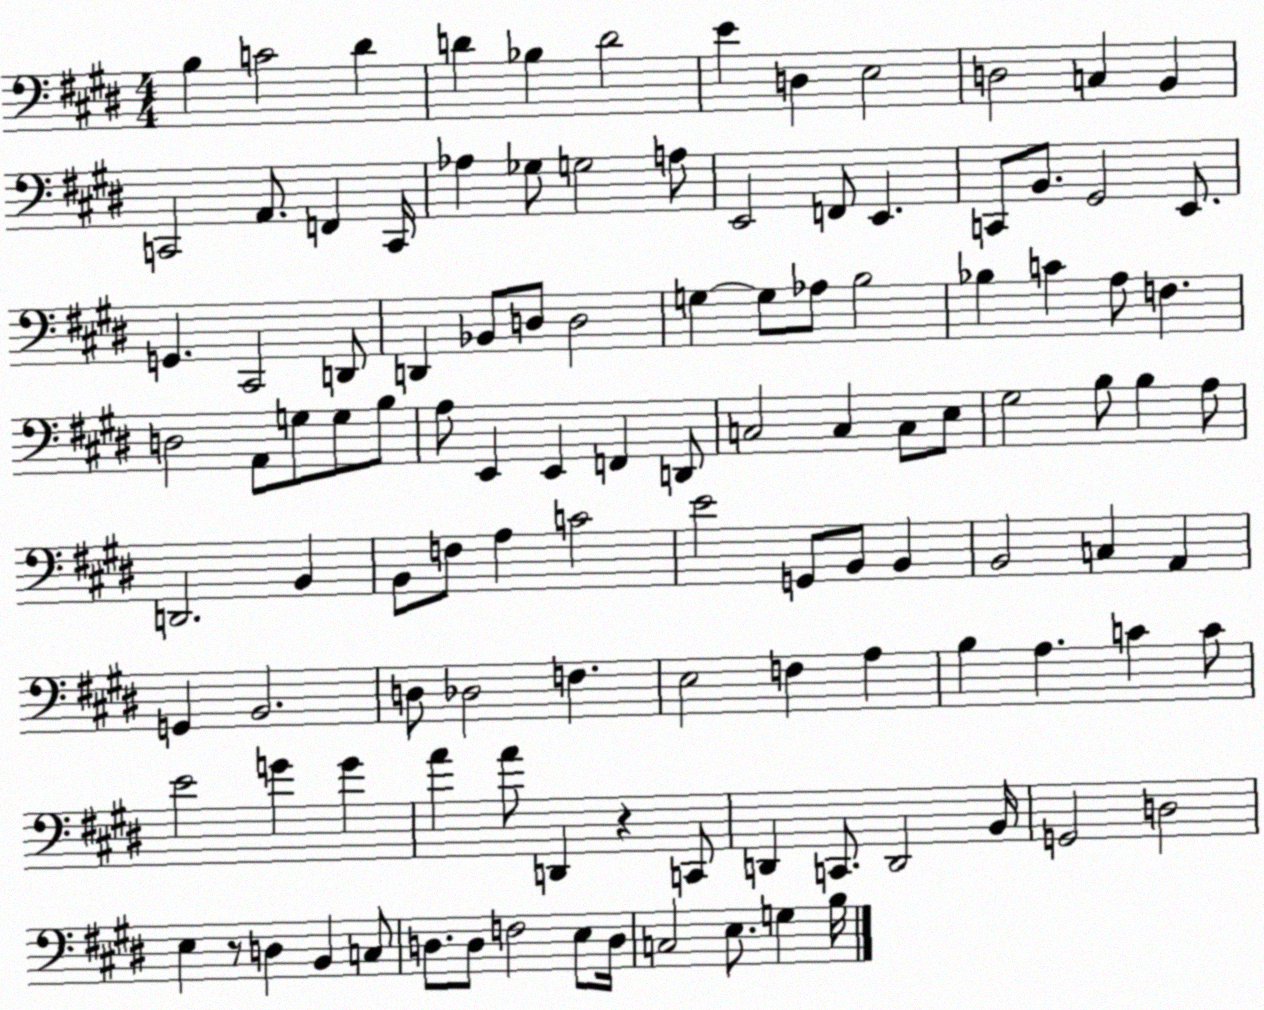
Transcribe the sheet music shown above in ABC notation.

X:1
T:
M:4/4
L:1/8
K:E clef=bass
B,2 =C4 D2 | =D2 _B,2 =D4 | E2 =D,2 E,4 | =D,4 =C,2 B,,2 |
=C,,4 A,,3/2 =F,,2 =C,,/2 | _A,2 _G, =G,4 =A, | E,,4 =F,, E,,3 | =C,, B,,3/2 G,,4 E,,3/2 |
=G,,3 C,,4 =D,, | =D,,2 _B,, =D, =D,4 | =G,2- =G, _A, B,4 | _B,2 =C2 A, =F,3 |
=D,4 A,, =G, =G, B, | A, E,,2 E,,2 =F,,2 =D,, | =C,4 =C,2 =C, E, | G,4 B, B,2 A, |
=D,,6 B,,2 | B,, =F, A,2 =C4 | E4 =G,, B,, B,,2 | B,,4 =C,2 A,,2 |
=G,,2 B,,6 | =D, _D,4 =F,3 | E,4 =F,2 A,2 | B,2 A,3 =C2 =C |
E4 =G2 =G2 | A2 A =D,,2 z2 =C,, | =D,,2 =C,,3/2 =D,,4 B,,/2 | =G,,4 =D,4 |
E,2 z =D,2 B,,2 =C, | =D,3/2 =D, =F,4 E, =D,/2 | =C,4 E,3/2 =G,2 B,/2 |]